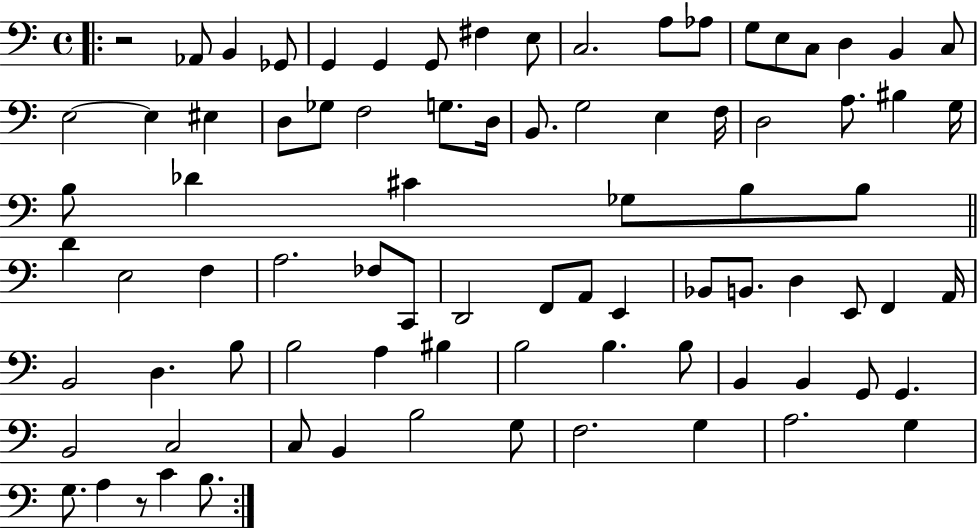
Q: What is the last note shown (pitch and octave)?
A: B3